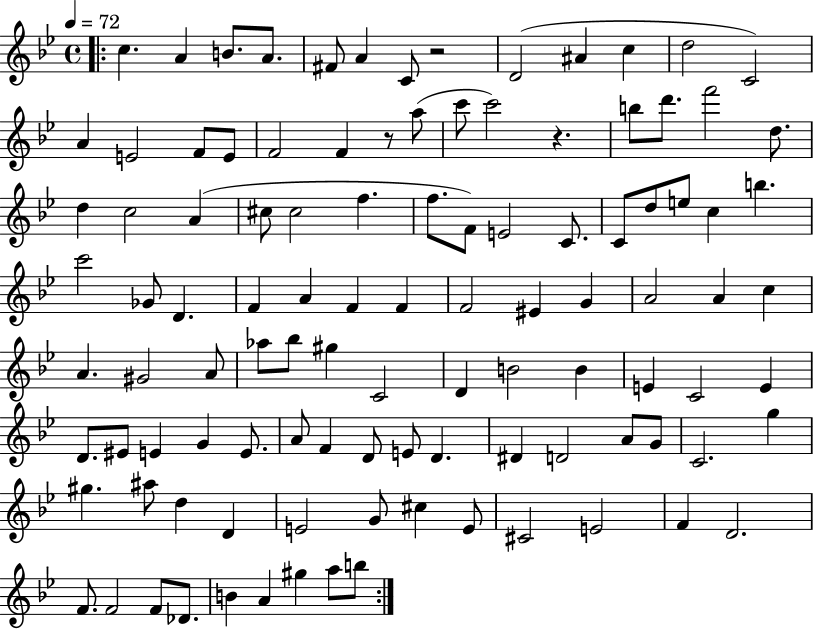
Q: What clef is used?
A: treble